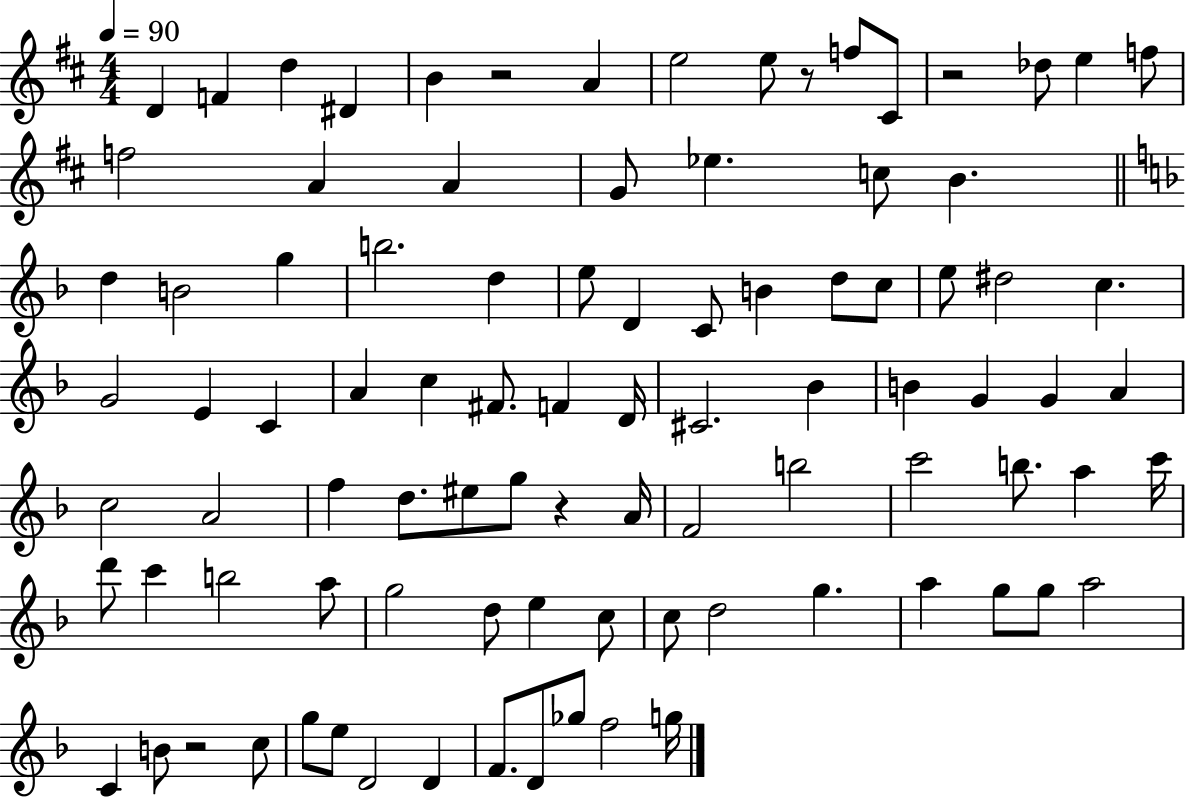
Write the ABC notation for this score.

X:1
T:
M:4/4
L:1/8
Q:1/4=90
K:D
D2 =F2 d2 ^D2 | B2 z4 A2 | e4 e z =f C | z4 _d e2 =f |
=f4 A2 A2 | G _e3 =c B3 ||
K:Dm
d2 =B4 g2 | =b6 d2 | e D2 C =B2 d c | e ^d4 c3 |
G4 E2 C2 | A2 c2 ^F3/2 =F2 D/2 | ^C6 B2 | =B2 G2 G2 A2 |
c4 A4 | f2 d3/2 ^e g z2 A/2 | F4 =b4 | c'4 =b3/2 a2 c'/2 |
d' c'2 =b4 a | g4 d e2 c | c d4 g3 | a2 g g a4 |
C2 =B z4 c | g e D4 D2 | F3/2 D _g f4 =g/2 |]